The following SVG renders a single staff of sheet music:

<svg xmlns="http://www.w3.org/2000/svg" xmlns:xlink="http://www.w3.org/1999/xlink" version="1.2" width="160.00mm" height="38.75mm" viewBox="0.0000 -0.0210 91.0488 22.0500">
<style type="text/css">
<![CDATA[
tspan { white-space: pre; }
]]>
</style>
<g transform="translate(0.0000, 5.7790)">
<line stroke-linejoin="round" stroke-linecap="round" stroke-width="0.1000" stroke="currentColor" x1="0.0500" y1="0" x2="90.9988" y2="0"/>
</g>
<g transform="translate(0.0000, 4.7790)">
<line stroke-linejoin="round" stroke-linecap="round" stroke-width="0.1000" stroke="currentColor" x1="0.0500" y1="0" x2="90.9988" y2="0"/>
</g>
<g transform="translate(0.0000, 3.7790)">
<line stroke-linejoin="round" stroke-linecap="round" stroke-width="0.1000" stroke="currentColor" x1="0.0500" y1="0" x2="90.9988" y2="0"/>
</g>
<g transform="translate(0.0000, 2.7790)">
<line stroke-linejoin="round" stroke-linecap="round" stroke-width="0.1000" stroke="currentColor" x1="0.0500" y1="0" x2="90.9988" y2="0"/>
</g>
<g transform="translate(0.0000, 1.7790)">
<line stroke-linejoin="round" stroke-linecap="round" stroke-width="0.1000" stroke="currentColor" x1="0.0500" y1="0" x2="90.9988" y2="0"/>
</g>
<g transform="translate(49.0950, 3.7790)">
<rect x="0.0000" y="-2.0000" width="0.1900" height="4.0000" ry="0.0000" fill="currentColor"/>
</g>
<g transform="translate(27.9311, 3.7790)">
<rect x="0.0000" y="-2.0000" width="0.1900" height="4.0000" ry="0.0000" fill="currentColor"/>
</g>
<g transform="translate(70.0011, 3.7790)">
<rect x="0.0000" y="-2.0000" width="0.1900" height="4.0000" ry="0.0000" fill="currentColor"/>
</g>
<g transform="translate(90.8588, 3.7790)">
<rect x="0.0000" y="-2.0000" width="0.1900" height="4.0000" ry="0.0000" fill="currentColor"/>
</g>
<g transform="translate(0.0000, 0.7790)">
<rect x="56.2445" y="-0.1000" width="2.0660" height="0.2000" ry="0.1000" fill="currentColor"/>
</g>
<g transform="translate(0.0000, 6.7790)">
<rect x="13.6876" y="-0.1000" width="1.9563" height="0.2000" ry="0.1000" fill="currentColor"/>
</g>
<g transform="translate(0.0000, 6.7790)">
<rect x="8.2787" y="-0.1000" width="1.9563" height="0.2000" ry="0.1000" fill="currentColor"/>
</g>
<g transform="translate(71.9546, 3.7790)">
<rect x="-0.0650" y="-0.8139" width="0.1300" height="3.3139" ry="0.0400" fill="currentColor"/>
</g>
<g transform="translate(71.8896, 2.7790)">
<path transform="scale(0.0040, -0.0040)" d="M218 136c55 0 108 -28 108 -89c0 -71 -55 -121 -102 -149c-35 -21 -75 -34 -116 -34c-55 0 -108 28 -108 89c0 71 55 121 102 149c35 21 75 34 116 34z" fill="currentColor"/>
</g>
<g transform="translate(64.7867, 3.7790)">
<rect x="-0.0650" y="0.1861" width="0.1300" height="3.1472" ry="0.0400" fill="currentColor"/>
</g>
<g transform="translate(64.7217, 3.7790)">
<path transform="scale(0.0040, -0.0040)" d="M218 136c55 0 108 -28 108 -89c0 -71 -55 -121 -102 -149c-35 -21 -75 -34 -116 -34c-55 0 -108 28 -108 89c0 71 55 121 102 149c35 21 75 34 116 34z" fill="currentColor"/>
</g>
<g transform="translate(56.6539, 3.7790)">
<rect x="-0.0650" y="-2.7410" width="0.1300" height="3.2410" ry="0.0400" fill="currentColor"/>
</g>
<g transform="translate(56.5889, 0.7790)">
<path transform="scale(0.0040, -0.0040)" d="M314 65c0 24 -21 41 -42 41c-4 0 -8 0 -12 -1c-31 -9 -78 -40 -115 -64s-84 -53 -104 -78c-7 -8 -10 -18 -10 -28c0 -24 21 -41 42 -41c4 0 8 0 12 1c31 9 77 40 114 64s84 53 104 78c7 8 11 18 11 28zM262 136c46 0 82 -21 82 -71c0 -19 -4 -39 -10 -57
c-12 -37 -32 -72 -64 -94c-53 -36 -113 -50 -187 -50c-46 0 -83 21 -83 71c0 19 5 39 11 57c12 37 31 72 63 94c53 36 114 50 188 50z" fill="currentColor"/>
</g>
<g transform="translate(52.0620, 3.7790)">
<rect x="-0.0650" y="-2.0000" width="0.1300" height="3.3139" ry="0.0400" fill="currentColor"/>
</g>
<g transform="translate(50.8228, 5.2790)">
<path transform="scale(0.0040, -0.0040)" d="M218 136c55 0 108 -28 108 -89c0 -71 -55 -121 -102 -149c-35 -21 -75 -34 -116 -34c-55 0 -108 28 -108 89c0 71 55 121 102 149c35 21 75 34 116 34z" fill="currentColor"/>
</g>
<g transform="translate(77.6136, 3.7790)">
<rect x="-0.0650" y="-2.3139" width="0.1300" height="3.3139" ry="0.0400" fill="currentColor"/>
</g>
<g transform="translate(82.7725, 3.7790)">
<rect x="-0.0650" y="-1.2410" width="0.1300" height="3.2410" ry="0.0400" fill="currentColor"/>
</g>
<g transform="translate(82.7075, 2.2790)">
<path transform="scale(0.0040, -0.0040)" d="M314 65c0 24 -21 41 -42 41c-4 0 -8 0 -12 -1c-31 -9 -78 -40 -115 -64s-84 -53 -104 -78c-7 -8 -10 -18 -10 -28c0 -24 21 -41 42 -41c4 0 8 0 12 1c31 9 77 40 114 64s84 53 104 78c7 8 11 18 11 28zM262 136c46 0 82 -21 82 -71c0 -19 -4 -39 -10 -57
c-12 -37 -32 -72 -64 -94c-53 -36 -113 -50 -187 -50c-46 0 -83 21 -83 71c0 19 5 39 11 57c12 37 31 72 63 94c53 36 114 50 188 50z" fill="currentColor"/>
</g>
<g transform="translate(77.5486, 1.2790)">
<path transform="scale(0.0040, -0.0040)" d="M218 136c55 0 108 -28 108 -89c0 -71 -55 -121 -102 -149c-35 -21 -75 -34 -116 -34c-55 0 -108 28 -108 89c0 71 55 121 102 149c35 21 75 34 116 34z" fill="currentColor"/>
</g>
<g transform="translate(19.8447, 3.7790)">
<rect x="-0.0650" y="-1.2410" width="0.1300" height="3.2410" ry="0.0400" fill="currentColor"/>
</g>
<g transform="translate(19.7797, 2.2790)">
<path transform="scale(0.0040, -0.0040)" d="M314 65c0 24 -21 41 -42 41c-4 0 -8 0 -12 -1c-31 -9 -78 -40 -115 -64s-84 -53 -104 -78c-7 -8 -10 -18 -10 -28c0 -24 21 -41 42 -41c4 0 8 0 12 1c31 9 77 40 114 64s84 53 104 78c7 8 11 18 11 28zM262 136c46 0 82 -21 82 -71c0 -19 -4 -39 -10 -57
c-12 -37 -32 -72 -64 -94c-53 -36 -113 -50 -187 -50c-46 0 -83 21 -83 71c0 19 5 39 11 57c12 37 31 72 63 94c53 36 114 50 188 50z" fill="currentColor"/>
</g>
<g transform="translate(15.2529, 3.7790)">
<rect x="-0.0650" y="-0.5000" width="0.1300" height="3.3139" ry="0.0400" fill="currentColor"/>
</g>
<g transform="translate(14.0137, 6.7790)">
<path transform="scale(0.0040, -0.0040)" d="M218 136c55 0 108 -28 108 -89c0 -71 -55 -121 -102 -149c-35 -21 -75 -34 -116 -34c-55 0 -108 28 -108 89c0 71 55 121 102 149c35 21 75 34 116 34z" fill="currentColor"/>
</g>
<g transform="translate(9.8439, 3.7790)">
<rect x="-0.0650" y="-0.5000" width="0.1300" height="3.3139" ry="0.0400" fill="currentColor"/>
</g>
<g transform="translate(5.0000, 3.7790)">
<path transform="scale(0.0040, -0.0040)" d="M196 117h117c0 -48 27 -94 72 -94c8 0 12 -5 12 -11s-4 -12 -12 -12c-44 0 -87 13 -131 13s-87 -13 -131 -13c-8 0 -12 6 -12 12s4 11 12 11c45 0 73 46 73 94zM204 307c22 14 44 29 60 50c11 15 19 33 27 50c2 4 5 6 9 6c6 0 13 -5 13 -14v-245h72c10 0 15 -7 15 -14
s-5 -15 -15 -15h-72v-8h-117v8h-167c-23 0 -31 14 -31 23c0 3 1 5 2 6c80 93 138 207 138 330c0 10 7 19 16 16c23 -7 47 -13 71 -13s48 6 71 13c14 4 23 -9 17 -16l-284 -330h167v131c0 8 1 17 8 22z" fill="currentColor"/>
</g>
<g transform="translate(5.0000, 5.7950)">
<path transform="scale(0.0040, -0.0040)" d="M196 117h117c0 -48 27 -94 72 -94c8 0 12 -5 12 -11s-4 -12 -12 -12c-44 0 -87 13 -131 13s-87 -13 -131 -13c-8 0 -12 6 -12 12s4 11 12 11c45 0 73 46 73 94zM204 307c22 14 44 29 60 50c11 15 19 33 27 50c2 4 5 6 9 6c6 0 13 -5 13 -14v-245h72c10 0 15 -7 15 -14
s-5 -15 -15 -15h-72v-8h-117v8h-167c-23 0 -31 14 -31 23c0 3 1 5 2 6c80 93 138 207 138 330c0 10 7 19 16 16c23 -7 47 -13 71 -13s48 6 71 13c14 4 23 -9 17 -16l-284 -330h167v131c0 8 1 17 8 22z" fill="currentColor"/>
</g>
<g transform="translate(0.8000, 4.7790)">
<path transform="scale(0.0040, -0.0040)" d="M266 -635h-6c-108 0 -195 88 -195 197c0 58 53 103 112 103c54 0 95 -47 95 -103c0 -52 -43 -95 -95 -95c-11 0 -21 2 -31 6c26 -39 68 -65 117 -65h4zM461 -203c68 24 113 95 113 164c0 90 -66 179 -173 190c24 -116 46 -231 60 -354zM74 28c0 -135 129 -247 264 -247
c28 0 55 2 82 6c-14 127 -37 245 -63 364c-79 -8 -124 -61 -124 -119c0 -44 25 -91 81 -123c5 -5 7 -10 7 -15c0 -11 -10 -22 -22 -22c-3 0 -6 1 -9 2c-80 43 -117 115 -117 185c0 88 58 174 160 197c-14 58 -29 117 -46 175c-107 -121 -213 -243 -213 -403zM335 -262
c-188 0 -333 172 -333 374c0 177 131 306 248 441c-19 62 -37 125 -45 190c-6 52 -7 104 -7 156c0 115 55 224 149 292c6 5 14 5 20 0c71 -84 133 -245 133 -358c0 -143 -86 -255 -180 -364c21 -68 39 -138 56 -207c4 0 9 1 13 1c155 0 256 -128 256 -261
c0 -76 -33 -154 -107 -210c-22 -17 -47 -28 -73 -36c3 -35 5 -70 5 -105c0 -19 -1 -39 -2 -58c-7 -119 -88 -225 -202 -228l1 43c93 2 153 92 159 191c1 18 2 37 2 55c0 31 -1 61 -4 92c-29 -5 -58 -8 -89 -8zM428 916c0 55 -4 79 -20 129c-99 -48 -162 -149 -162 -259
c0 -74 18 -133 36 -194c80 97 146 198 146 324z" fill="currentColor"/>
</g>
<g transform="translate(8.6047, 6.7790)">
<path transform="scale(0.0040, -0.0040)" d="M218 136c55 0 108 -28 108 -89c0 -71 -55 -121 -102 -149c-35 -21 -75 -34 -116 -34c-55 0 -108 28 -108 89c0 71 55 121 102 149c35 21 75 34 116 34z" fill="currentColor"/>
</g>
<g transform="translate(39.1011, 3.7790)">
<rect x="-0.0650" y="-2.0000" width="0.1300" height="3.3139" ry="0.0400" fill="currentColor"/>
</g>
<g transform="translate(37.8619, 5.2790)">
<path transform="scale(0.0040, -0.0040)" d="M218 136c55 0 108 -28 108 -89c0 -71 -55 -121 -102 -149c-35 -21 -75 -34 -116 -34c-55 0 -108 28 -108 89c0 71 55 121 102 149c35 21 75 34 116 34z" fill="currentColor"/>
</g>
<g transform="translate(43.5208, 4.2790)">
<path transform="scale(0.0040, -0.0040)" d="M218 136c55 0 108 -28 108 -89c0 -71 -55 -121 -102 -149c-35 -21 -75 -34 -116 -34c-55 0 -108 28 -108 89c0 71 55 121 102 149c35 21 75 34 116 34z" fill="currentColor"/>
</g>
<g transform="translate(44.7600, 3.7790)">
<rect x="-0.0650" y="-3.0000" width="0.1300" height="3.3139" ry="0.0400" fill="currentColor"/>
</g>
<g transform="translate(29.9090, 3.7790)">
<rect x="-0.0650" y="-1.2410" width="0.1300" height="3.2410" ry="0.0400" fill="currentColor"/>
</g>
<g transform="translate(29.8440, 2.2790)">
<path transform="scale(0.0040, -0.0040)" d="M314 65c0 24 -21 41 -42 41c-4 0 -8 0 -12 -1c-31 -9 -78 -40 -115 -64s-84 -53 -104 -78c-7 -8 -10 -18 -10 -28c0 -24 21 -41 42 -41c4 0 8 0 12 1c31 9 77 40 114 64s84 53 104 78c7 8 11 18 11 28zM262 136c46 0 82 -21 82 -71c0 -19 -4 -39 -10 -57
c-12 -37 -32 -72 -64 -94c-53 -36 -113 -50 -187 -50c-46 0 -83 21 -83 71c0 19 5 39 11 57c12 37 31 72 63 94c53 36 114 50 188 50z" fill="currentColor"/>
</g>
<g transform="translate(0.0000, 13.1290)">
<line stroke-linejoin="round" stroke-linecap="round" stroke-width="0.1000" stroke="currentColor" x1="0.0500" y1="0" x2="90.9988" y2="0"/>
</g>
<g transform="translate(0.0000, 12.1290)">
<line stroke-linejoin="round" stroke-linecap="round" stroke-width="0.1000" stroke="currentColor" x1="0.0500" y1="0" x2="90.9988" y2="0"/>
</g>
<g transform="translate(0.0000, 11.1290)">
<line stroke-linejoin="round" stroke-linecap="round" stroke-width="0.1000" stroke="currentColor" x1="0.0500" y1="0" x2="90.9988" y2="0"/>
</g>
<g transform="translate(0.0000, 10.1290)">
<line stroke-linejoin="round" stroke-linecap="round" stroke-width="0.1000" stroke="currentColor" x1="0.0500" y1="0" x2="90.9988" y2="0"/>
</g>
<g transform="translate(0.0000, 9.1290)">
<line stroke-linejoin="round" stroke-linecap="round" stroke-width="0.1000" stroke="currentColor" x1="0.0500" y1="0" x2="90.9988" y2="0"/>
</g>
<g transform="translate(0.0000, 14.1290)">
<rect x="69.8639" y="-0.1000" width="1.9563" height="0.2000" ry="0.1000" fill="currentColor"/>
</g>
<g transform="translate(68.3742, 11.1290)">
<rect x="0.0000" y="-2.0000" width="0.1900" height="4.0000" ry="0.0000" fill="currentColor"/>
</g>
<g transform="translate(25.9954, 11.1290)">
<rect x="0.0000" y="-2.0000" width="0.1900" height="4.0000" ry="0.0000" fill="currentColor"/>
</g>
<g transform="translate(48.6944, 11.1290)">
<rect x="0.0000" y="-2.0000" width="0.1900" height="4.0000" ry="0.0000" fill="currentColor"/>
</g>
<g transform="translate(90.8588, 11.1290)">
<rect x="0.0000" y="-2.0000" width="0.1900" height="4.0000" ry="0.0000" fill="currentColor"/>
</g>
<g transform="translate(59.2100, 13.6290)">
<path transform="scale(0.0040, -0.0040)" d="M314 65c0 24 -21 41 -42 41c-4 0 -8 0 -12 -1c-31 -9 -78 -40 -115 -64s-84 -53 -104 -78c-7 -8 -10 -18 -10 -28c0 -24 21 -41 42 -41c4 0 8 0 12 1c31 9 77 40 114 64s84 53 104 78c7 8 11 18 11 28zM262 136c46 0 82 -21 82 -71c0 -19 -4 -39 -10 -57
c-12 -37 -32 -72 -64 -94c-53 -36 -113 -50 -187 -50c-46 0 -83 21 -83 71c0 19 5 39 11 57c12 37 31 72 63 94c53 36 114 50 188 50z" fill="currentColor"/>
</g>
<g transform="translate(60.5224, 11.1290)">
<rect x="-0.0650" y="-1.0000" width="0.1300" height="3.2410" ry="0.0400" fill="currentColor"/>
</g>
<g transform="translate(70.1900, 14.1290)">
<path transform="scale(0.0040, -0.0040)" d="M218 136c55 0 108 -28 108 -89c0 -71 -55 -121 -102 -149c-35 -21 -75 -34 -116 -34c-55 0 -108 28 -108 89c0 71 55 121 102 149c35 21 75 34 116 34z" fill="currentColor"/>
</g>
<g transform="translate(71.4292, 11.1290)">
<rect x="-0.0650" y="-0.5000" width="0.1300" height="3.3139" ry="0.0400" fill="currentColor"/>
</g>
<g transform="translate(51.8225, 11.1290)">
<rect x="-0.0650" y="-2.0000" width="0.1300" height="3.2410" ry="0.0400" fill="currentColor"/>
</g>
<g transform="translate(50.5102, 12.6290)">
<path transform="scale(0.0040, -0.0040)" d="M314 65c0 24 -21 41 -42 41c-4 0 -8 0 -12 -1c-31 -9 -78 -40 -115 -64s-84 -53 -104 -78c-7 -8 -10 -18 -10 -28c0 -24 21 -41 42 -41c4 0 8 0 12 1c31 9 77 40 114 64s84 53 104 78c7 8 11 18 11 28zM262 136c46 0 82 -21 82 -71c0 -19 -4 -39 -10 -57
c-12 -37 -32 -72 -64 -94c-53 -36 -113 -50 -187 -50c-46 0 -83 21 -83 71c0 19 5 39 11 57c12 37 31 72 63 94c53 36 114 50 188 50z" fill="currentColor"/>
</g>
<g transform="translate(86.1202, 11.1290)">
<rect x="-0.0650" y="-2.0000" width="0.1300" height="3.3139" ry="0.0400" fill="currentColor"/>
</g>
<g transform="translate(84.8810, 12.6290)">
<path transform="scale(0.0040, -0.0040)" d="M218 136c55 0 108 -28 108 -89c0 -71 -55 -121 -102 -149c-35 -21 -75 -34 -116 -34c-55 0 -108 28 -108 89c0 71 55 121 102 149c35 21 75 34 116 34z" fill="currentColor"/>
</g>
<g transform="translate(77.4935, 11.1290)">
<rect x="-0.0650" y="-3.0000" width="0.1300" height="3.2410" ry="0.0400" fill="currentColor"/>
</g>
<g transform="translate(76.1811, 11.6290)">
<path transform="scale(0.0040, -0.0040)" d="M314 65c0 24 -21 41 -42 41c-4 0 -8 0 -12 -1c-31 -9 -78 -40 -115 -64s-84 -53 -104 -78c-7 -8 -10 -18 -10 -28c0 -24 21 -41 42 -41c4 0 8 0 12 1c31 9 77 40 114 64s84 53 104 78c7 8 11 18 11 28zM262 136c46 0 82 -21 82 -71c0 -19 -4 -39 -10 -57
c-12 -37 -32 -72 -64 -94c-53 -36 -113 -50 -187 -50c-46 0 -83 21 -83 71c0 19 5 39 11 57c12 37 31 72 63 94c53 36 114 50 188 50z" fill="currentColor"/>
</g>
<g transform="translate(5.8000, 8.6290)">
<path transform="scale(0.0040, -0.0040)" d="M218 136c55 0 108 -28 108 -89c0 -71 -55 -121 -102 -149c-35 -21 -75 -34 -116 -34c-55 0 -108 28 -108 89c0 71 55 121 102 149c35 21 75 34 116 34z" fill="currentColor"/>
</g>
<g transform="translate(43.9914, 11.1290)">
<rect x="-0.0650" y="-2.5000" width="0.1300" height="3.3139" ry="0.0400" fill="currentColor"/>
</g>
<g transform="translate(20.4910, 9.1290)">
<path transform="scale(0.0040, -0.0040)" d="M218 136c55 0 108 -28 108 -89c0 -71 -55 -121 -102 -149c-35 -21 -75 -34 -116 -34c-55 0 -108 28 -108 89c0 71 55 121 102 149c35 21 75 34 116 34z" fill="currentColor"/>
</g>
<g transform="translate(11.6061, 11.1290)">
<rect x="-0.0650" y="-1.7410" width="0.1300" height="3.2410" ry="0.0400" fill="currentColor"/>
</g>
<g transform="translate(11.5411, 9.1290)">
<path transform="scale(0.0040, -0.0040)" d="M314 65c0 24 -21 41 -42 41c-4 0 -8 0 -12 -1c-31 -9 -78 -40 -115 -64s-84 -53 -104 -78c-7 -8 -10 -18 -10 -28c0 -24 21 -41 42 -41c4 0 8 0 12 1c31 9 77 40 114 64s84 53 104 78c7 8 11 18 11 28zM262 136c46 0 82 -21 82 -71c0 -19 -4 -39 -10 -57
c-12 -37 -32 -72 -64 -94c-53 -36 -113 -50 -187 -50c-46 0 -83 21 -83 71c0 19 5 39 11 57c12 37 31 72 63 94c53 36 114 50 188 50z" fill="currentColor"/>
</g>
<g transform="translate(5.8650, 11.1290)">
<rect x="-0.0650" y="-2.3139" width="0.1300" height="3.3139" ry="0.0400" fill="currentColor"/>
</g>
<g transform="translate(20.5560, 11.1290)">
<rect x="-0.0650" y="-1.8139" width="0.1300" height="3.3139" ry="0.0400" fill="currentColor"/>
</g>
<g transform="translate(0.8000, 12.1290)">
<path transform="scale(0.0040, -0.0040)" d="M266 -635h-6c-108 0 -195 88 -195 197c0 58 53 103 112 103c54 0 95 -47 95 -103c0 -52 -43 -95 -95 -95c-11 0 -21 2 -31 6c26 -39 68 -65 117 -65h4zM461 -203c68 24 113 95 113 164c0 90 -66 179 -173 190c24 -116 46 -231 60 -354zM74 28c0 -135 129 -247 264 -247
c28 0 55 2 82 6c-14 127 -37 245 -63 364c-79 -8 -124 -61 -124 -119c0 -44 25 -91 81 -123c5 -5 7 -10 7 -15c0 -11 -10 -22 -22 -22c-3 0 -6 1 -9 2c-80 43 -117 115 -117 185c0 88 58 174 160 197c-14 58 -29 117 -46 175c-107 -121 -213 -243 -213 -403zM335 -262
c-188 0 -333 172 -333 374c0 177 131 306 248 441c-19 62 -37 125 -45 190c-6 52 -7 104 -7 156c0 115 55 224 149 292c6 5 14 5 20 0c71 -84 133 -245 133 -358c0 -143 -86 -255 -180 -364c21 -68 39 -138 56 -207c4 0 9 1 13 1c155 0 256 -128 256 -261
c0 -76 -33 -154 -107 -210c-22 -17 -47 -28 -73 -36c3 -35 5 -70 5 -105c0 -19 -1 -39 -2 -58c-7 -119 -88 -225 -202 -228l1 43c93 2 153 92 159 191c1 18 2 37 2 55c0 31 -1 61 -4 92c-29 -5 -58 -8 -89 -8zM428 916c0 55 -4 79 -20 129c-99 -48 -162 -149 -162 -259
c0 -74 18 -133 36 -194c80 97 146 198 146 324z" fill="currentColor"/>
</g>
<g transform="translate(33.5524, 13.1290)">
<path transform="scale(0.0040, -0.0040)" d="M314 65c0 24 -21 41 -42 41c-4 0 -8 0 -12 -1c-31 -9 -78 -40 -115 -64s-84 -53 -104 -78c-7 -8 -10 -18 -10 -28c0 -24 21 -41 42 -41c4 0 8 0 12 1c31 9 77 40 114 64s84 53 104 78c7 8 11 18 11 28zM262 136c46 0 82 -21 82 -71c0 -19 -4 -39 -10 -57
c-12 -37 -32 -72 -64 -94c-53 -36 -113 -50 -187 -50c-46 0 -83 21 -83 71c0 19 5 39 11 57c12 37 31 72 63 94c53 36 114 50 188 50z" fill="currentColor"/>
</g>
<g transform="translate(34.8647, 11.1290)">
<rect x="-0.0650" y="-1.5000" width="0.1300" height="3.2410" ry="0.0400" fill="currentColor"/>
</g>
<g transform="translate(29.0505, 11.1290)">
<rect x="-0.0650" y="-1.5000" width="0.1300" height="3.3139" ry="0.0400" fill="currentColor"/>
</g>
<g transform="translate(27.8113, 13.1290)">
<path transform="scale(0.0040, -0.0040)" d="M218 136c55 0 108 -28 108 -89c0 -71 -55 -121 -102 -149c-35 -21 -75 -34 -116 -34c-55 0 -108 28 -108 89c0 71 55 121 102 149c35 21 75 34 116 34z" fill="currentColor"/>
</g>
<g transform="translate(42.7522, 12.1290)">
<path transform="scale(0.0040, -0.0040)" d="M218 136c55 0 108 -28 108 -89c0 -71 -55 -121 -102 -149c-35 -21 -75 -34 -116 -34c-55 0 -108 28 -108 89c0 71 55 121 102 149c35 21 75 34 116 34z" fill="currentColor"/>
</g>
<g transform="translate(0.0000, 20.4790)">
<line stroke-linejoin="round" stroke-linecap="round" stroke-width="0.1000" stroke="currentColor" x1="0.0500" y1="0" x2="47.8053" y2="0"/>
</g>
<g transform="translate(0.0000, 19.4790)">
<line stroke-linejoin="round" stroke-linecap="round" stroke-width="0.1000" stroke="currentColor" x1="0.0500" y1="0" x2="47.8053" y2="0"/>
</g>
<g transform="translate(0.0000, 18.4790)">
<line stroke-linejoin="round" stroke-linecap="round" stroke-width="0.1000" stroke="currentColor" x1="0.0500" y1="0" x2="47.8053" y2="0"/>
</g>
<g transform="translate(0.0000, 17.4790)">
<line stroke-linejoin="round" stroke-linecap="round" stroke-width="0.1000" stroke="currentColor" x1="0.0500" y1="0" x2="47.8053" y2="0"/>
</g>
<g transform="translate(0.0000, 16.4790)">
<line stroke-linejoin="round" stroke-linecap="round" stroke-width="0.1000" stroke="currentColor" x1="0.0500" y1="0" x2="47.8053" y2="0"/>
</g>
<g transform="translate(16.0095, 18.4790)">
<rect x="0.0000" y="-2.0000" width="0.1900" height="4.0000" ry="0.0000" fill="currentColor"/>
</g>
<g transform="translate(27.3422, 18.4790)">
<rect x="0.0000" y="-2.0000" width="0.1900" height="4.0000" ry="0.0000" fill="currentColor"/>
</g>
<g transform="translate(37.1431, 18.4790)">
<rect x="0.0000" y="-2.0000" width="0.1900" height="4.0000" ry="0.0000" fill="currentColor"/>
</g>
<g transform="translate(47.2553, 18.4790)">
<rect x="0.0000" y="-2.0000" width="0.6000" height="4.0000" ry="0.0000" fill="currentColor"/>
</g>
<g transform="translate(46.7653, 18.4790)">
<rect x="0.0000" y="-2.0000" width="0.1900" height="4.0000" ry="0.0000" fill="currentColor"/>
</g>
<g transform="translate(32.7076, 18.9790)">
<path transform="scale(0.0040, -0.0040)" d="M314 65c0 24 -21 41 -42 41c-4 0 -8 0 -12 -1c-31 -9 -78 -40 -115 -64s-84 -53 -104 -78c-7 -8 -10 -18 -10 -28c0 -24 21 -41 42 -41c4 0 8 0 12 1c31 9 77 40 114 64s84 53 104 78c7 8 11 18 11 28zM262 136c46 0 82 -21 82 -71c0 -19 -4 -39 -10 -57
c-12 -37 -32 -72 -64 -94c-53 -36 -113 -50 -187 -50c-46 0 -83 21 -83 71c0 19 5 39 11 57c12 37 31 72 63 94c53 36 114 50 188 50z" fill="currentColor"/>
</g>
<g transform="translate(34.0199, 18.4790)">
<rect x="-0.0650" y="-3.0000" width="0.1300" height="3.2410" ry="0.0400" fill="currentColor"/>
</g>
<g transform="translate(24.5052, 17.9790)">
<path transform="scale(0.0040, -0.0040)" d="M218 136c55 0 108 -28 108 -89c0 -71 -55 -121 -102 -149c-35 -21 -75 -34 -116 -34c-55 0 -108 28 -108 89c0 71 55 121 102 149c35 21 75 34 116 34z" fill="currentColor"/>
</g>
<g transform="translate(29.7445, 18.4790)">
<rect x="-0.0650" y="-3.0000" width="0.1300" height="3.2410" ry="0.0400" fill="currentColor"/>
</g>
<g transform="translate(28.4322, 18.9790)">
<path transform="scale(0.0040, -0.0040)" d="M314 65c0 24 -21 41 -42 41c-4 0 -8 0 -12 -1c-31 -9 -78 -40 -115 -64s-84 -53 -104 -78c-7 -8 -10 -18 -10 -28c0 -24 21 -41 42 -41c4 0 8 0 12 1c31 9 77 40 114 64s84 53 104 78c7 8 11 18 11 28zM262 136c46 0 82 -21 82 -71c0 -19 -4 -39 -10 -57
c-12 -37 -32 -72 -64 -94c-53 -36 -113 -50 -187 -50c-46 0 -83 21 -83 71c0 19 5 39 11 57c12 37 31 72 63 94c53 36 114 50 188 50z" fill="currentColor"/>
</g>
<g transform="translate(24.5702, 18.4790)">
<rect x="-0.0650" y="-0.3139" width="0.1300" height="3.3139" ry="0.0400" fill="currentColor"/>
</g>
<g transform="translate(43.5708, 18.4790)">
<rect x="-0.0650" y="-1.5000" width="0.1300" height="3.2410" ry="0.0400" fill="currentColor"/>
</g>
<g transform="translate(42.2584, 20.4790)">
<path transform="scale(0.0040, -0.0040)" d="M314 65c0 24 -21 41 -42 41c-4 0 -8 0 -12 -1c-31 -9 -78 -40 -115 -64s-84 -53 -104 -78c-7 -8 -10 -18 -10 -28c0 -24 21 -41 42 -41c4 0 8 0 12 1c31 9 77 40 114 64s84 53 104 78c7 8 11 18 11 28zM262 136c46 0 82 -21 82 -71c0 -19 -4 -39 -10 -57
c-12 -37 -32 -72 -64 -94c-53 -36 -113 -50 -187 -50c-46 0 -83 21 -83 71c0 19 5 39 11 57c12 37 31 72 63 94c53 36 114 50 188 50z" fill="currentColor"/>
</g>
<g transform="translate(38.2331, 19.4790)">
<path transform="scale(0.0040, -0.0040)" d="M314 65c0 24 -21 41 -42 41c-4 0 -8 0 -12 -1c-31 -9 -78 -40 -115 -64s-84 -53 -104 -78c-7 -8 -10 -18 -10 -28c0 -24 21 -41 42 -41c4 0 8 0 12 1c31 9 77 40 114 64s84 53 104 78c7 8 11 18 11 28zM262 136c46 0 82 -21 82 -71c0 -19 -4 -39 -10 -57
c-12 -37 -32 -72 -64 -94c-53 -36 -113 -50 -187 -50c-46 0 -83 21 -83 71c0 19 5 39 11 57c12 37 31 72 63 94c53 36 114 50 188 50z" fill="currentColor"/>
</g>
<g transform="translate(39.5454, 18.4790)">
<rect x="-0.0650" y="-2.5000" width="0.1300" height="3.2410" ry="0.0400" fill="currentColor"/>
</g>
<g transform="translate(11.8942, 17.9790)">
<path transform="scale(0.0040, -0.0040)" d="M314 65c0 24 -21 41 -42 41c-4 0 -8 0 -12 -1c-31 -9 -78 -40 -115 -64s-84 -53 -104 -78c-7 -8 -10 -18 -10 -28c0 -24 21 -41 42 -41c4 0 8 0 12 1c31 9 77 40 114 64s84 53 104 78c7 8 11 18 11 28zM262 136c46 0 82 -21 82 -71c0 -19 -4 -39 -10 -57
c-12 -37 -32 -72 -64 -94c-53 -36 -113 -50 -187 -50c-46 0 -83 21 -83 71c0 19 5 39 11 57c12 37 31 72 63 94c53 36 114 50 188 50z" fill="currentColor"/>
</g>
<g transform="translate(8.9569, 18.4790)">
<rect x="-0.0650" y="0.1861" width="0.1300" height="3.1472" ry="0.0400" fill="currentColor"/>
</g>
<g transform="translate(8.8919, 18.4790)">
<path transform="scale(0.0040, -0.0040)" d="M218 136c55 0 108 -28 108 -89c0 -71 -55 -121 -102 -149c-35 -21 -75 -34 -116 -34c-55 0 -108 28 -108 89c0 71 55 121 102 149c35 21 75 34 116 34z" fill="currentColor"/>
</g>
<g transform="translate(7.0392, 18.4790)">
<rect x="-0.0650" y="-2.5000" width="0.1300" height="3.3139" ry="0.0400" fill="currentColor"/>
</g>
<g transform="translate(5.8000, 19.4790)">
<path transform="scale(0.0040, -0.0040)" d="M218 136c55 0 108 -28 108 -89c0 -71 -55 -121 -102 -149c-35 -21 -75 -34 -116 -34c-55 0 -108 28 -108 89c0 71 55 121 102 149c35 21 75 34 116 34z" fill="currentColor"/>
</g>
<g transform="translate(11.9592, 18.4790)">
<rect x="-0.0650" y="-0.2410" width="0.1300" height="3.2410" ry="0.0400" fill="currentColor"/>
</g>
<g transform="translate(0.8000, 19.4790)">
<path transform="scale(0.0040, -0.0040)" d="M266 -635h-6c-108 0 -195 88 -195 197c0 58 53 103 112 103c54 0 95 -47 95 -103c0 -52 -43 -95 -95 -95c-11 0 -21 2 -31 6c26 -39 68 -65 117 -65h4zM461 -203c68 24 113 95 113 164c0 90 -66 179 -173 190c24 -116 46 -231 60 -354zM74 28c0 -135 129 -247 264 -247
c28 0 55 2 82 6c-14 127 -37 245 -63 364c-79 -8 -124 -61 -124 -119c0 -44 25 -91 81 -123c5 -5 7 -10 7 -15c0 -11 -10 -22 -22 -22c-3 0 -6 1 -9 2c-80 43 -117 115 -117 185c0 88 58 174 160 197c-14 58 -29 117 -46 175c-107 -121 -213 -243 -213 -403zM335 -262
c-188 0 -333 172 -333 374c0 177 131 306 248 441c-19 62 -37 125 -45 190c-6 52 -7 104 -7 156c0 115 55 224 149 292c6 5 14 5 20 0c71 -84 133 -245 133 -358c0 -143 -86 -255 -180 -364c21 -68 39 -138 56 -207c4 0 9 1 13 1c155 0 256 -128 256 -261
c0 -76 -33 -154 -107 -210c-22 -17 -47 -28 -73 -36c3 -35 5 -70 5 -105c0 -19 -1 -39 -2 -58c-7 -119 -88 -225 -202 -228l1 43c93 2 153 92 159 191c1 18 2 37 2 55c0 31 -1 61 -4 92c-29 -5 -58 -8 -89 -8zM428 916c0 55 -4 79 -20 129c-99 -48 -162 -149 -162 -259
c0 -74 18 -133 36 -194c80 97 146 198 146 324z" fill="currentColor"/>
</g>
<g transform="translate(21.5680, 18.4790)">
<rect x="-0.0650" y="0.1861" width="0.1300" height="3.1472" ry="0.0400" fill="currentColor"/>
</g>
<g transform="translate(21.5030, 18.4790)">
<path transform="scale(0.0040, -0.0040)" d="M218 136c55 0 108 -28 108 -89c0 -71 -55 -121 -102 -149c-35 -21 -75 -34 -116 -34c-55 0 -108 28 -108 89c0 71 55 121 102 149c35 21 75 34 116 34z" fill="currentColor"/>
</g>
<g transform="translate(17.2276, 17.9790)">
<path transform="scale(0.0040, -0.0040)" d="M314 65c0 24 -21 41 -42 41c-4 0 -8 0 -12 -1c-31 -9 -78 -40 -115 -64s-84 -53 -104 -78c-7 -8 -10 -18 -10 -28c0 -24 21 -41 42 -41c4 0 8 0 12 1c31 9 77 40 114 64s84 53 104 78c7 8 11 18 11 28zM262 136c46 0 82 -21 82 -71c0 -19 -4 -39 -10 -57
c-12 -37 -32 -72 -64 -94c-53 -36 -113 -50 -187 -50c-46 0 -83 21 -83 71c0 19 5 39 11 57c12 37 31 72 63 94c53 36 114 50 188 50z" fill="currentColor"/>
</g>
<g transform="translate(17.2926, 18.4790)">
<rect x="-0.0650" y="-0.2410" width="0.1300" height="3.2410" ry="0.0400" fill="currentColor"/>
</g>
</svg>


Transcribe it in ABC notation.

X:1
T:
M:4/4
L:1/8
K:C
C2 C2 e4 | e4 F2 A2 | F2 a4 B2 | d2 g2 e4 |
g2 f4 f2 | E2 E4 G2 | F4 D4 | C2 A4 F2 |
G2 B2 c4 | c4 B2 c2 | A4 A4 | G4 E4 |]